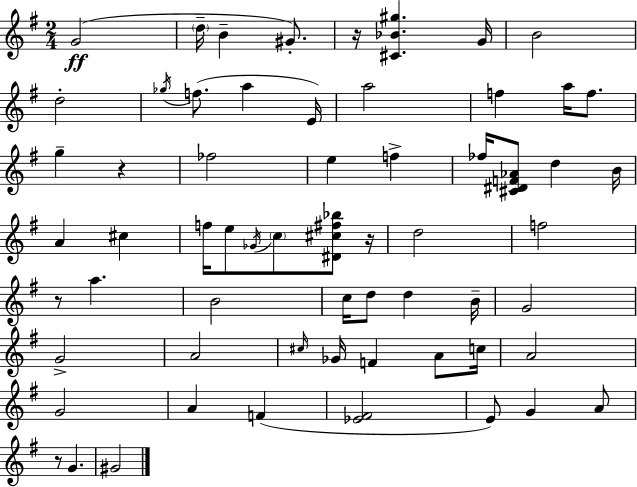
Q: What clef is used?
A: treble